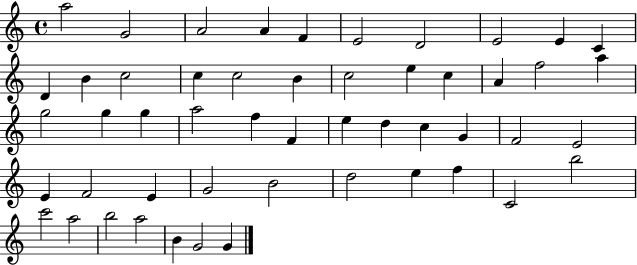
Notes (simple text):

A5/h G4/h A4/h A4/q F4/q E4/h D4/h E4/h E4/q C4/q D4/q B4/q C5/h C5/q C5/h B4/q C5/h E5/q C5/q A4/q F5/h A5/q G5/h G5/q G5/q A5/h F5/q F4/q E5/q D5/q C5/q G4/q F4/h E4/h E4/q F4/h E4/q G4/h B4/h D5/h E5/q F5/q C4/h B5/h C6/h A5/h B5/h A5/h B4/q G4/h G4/q